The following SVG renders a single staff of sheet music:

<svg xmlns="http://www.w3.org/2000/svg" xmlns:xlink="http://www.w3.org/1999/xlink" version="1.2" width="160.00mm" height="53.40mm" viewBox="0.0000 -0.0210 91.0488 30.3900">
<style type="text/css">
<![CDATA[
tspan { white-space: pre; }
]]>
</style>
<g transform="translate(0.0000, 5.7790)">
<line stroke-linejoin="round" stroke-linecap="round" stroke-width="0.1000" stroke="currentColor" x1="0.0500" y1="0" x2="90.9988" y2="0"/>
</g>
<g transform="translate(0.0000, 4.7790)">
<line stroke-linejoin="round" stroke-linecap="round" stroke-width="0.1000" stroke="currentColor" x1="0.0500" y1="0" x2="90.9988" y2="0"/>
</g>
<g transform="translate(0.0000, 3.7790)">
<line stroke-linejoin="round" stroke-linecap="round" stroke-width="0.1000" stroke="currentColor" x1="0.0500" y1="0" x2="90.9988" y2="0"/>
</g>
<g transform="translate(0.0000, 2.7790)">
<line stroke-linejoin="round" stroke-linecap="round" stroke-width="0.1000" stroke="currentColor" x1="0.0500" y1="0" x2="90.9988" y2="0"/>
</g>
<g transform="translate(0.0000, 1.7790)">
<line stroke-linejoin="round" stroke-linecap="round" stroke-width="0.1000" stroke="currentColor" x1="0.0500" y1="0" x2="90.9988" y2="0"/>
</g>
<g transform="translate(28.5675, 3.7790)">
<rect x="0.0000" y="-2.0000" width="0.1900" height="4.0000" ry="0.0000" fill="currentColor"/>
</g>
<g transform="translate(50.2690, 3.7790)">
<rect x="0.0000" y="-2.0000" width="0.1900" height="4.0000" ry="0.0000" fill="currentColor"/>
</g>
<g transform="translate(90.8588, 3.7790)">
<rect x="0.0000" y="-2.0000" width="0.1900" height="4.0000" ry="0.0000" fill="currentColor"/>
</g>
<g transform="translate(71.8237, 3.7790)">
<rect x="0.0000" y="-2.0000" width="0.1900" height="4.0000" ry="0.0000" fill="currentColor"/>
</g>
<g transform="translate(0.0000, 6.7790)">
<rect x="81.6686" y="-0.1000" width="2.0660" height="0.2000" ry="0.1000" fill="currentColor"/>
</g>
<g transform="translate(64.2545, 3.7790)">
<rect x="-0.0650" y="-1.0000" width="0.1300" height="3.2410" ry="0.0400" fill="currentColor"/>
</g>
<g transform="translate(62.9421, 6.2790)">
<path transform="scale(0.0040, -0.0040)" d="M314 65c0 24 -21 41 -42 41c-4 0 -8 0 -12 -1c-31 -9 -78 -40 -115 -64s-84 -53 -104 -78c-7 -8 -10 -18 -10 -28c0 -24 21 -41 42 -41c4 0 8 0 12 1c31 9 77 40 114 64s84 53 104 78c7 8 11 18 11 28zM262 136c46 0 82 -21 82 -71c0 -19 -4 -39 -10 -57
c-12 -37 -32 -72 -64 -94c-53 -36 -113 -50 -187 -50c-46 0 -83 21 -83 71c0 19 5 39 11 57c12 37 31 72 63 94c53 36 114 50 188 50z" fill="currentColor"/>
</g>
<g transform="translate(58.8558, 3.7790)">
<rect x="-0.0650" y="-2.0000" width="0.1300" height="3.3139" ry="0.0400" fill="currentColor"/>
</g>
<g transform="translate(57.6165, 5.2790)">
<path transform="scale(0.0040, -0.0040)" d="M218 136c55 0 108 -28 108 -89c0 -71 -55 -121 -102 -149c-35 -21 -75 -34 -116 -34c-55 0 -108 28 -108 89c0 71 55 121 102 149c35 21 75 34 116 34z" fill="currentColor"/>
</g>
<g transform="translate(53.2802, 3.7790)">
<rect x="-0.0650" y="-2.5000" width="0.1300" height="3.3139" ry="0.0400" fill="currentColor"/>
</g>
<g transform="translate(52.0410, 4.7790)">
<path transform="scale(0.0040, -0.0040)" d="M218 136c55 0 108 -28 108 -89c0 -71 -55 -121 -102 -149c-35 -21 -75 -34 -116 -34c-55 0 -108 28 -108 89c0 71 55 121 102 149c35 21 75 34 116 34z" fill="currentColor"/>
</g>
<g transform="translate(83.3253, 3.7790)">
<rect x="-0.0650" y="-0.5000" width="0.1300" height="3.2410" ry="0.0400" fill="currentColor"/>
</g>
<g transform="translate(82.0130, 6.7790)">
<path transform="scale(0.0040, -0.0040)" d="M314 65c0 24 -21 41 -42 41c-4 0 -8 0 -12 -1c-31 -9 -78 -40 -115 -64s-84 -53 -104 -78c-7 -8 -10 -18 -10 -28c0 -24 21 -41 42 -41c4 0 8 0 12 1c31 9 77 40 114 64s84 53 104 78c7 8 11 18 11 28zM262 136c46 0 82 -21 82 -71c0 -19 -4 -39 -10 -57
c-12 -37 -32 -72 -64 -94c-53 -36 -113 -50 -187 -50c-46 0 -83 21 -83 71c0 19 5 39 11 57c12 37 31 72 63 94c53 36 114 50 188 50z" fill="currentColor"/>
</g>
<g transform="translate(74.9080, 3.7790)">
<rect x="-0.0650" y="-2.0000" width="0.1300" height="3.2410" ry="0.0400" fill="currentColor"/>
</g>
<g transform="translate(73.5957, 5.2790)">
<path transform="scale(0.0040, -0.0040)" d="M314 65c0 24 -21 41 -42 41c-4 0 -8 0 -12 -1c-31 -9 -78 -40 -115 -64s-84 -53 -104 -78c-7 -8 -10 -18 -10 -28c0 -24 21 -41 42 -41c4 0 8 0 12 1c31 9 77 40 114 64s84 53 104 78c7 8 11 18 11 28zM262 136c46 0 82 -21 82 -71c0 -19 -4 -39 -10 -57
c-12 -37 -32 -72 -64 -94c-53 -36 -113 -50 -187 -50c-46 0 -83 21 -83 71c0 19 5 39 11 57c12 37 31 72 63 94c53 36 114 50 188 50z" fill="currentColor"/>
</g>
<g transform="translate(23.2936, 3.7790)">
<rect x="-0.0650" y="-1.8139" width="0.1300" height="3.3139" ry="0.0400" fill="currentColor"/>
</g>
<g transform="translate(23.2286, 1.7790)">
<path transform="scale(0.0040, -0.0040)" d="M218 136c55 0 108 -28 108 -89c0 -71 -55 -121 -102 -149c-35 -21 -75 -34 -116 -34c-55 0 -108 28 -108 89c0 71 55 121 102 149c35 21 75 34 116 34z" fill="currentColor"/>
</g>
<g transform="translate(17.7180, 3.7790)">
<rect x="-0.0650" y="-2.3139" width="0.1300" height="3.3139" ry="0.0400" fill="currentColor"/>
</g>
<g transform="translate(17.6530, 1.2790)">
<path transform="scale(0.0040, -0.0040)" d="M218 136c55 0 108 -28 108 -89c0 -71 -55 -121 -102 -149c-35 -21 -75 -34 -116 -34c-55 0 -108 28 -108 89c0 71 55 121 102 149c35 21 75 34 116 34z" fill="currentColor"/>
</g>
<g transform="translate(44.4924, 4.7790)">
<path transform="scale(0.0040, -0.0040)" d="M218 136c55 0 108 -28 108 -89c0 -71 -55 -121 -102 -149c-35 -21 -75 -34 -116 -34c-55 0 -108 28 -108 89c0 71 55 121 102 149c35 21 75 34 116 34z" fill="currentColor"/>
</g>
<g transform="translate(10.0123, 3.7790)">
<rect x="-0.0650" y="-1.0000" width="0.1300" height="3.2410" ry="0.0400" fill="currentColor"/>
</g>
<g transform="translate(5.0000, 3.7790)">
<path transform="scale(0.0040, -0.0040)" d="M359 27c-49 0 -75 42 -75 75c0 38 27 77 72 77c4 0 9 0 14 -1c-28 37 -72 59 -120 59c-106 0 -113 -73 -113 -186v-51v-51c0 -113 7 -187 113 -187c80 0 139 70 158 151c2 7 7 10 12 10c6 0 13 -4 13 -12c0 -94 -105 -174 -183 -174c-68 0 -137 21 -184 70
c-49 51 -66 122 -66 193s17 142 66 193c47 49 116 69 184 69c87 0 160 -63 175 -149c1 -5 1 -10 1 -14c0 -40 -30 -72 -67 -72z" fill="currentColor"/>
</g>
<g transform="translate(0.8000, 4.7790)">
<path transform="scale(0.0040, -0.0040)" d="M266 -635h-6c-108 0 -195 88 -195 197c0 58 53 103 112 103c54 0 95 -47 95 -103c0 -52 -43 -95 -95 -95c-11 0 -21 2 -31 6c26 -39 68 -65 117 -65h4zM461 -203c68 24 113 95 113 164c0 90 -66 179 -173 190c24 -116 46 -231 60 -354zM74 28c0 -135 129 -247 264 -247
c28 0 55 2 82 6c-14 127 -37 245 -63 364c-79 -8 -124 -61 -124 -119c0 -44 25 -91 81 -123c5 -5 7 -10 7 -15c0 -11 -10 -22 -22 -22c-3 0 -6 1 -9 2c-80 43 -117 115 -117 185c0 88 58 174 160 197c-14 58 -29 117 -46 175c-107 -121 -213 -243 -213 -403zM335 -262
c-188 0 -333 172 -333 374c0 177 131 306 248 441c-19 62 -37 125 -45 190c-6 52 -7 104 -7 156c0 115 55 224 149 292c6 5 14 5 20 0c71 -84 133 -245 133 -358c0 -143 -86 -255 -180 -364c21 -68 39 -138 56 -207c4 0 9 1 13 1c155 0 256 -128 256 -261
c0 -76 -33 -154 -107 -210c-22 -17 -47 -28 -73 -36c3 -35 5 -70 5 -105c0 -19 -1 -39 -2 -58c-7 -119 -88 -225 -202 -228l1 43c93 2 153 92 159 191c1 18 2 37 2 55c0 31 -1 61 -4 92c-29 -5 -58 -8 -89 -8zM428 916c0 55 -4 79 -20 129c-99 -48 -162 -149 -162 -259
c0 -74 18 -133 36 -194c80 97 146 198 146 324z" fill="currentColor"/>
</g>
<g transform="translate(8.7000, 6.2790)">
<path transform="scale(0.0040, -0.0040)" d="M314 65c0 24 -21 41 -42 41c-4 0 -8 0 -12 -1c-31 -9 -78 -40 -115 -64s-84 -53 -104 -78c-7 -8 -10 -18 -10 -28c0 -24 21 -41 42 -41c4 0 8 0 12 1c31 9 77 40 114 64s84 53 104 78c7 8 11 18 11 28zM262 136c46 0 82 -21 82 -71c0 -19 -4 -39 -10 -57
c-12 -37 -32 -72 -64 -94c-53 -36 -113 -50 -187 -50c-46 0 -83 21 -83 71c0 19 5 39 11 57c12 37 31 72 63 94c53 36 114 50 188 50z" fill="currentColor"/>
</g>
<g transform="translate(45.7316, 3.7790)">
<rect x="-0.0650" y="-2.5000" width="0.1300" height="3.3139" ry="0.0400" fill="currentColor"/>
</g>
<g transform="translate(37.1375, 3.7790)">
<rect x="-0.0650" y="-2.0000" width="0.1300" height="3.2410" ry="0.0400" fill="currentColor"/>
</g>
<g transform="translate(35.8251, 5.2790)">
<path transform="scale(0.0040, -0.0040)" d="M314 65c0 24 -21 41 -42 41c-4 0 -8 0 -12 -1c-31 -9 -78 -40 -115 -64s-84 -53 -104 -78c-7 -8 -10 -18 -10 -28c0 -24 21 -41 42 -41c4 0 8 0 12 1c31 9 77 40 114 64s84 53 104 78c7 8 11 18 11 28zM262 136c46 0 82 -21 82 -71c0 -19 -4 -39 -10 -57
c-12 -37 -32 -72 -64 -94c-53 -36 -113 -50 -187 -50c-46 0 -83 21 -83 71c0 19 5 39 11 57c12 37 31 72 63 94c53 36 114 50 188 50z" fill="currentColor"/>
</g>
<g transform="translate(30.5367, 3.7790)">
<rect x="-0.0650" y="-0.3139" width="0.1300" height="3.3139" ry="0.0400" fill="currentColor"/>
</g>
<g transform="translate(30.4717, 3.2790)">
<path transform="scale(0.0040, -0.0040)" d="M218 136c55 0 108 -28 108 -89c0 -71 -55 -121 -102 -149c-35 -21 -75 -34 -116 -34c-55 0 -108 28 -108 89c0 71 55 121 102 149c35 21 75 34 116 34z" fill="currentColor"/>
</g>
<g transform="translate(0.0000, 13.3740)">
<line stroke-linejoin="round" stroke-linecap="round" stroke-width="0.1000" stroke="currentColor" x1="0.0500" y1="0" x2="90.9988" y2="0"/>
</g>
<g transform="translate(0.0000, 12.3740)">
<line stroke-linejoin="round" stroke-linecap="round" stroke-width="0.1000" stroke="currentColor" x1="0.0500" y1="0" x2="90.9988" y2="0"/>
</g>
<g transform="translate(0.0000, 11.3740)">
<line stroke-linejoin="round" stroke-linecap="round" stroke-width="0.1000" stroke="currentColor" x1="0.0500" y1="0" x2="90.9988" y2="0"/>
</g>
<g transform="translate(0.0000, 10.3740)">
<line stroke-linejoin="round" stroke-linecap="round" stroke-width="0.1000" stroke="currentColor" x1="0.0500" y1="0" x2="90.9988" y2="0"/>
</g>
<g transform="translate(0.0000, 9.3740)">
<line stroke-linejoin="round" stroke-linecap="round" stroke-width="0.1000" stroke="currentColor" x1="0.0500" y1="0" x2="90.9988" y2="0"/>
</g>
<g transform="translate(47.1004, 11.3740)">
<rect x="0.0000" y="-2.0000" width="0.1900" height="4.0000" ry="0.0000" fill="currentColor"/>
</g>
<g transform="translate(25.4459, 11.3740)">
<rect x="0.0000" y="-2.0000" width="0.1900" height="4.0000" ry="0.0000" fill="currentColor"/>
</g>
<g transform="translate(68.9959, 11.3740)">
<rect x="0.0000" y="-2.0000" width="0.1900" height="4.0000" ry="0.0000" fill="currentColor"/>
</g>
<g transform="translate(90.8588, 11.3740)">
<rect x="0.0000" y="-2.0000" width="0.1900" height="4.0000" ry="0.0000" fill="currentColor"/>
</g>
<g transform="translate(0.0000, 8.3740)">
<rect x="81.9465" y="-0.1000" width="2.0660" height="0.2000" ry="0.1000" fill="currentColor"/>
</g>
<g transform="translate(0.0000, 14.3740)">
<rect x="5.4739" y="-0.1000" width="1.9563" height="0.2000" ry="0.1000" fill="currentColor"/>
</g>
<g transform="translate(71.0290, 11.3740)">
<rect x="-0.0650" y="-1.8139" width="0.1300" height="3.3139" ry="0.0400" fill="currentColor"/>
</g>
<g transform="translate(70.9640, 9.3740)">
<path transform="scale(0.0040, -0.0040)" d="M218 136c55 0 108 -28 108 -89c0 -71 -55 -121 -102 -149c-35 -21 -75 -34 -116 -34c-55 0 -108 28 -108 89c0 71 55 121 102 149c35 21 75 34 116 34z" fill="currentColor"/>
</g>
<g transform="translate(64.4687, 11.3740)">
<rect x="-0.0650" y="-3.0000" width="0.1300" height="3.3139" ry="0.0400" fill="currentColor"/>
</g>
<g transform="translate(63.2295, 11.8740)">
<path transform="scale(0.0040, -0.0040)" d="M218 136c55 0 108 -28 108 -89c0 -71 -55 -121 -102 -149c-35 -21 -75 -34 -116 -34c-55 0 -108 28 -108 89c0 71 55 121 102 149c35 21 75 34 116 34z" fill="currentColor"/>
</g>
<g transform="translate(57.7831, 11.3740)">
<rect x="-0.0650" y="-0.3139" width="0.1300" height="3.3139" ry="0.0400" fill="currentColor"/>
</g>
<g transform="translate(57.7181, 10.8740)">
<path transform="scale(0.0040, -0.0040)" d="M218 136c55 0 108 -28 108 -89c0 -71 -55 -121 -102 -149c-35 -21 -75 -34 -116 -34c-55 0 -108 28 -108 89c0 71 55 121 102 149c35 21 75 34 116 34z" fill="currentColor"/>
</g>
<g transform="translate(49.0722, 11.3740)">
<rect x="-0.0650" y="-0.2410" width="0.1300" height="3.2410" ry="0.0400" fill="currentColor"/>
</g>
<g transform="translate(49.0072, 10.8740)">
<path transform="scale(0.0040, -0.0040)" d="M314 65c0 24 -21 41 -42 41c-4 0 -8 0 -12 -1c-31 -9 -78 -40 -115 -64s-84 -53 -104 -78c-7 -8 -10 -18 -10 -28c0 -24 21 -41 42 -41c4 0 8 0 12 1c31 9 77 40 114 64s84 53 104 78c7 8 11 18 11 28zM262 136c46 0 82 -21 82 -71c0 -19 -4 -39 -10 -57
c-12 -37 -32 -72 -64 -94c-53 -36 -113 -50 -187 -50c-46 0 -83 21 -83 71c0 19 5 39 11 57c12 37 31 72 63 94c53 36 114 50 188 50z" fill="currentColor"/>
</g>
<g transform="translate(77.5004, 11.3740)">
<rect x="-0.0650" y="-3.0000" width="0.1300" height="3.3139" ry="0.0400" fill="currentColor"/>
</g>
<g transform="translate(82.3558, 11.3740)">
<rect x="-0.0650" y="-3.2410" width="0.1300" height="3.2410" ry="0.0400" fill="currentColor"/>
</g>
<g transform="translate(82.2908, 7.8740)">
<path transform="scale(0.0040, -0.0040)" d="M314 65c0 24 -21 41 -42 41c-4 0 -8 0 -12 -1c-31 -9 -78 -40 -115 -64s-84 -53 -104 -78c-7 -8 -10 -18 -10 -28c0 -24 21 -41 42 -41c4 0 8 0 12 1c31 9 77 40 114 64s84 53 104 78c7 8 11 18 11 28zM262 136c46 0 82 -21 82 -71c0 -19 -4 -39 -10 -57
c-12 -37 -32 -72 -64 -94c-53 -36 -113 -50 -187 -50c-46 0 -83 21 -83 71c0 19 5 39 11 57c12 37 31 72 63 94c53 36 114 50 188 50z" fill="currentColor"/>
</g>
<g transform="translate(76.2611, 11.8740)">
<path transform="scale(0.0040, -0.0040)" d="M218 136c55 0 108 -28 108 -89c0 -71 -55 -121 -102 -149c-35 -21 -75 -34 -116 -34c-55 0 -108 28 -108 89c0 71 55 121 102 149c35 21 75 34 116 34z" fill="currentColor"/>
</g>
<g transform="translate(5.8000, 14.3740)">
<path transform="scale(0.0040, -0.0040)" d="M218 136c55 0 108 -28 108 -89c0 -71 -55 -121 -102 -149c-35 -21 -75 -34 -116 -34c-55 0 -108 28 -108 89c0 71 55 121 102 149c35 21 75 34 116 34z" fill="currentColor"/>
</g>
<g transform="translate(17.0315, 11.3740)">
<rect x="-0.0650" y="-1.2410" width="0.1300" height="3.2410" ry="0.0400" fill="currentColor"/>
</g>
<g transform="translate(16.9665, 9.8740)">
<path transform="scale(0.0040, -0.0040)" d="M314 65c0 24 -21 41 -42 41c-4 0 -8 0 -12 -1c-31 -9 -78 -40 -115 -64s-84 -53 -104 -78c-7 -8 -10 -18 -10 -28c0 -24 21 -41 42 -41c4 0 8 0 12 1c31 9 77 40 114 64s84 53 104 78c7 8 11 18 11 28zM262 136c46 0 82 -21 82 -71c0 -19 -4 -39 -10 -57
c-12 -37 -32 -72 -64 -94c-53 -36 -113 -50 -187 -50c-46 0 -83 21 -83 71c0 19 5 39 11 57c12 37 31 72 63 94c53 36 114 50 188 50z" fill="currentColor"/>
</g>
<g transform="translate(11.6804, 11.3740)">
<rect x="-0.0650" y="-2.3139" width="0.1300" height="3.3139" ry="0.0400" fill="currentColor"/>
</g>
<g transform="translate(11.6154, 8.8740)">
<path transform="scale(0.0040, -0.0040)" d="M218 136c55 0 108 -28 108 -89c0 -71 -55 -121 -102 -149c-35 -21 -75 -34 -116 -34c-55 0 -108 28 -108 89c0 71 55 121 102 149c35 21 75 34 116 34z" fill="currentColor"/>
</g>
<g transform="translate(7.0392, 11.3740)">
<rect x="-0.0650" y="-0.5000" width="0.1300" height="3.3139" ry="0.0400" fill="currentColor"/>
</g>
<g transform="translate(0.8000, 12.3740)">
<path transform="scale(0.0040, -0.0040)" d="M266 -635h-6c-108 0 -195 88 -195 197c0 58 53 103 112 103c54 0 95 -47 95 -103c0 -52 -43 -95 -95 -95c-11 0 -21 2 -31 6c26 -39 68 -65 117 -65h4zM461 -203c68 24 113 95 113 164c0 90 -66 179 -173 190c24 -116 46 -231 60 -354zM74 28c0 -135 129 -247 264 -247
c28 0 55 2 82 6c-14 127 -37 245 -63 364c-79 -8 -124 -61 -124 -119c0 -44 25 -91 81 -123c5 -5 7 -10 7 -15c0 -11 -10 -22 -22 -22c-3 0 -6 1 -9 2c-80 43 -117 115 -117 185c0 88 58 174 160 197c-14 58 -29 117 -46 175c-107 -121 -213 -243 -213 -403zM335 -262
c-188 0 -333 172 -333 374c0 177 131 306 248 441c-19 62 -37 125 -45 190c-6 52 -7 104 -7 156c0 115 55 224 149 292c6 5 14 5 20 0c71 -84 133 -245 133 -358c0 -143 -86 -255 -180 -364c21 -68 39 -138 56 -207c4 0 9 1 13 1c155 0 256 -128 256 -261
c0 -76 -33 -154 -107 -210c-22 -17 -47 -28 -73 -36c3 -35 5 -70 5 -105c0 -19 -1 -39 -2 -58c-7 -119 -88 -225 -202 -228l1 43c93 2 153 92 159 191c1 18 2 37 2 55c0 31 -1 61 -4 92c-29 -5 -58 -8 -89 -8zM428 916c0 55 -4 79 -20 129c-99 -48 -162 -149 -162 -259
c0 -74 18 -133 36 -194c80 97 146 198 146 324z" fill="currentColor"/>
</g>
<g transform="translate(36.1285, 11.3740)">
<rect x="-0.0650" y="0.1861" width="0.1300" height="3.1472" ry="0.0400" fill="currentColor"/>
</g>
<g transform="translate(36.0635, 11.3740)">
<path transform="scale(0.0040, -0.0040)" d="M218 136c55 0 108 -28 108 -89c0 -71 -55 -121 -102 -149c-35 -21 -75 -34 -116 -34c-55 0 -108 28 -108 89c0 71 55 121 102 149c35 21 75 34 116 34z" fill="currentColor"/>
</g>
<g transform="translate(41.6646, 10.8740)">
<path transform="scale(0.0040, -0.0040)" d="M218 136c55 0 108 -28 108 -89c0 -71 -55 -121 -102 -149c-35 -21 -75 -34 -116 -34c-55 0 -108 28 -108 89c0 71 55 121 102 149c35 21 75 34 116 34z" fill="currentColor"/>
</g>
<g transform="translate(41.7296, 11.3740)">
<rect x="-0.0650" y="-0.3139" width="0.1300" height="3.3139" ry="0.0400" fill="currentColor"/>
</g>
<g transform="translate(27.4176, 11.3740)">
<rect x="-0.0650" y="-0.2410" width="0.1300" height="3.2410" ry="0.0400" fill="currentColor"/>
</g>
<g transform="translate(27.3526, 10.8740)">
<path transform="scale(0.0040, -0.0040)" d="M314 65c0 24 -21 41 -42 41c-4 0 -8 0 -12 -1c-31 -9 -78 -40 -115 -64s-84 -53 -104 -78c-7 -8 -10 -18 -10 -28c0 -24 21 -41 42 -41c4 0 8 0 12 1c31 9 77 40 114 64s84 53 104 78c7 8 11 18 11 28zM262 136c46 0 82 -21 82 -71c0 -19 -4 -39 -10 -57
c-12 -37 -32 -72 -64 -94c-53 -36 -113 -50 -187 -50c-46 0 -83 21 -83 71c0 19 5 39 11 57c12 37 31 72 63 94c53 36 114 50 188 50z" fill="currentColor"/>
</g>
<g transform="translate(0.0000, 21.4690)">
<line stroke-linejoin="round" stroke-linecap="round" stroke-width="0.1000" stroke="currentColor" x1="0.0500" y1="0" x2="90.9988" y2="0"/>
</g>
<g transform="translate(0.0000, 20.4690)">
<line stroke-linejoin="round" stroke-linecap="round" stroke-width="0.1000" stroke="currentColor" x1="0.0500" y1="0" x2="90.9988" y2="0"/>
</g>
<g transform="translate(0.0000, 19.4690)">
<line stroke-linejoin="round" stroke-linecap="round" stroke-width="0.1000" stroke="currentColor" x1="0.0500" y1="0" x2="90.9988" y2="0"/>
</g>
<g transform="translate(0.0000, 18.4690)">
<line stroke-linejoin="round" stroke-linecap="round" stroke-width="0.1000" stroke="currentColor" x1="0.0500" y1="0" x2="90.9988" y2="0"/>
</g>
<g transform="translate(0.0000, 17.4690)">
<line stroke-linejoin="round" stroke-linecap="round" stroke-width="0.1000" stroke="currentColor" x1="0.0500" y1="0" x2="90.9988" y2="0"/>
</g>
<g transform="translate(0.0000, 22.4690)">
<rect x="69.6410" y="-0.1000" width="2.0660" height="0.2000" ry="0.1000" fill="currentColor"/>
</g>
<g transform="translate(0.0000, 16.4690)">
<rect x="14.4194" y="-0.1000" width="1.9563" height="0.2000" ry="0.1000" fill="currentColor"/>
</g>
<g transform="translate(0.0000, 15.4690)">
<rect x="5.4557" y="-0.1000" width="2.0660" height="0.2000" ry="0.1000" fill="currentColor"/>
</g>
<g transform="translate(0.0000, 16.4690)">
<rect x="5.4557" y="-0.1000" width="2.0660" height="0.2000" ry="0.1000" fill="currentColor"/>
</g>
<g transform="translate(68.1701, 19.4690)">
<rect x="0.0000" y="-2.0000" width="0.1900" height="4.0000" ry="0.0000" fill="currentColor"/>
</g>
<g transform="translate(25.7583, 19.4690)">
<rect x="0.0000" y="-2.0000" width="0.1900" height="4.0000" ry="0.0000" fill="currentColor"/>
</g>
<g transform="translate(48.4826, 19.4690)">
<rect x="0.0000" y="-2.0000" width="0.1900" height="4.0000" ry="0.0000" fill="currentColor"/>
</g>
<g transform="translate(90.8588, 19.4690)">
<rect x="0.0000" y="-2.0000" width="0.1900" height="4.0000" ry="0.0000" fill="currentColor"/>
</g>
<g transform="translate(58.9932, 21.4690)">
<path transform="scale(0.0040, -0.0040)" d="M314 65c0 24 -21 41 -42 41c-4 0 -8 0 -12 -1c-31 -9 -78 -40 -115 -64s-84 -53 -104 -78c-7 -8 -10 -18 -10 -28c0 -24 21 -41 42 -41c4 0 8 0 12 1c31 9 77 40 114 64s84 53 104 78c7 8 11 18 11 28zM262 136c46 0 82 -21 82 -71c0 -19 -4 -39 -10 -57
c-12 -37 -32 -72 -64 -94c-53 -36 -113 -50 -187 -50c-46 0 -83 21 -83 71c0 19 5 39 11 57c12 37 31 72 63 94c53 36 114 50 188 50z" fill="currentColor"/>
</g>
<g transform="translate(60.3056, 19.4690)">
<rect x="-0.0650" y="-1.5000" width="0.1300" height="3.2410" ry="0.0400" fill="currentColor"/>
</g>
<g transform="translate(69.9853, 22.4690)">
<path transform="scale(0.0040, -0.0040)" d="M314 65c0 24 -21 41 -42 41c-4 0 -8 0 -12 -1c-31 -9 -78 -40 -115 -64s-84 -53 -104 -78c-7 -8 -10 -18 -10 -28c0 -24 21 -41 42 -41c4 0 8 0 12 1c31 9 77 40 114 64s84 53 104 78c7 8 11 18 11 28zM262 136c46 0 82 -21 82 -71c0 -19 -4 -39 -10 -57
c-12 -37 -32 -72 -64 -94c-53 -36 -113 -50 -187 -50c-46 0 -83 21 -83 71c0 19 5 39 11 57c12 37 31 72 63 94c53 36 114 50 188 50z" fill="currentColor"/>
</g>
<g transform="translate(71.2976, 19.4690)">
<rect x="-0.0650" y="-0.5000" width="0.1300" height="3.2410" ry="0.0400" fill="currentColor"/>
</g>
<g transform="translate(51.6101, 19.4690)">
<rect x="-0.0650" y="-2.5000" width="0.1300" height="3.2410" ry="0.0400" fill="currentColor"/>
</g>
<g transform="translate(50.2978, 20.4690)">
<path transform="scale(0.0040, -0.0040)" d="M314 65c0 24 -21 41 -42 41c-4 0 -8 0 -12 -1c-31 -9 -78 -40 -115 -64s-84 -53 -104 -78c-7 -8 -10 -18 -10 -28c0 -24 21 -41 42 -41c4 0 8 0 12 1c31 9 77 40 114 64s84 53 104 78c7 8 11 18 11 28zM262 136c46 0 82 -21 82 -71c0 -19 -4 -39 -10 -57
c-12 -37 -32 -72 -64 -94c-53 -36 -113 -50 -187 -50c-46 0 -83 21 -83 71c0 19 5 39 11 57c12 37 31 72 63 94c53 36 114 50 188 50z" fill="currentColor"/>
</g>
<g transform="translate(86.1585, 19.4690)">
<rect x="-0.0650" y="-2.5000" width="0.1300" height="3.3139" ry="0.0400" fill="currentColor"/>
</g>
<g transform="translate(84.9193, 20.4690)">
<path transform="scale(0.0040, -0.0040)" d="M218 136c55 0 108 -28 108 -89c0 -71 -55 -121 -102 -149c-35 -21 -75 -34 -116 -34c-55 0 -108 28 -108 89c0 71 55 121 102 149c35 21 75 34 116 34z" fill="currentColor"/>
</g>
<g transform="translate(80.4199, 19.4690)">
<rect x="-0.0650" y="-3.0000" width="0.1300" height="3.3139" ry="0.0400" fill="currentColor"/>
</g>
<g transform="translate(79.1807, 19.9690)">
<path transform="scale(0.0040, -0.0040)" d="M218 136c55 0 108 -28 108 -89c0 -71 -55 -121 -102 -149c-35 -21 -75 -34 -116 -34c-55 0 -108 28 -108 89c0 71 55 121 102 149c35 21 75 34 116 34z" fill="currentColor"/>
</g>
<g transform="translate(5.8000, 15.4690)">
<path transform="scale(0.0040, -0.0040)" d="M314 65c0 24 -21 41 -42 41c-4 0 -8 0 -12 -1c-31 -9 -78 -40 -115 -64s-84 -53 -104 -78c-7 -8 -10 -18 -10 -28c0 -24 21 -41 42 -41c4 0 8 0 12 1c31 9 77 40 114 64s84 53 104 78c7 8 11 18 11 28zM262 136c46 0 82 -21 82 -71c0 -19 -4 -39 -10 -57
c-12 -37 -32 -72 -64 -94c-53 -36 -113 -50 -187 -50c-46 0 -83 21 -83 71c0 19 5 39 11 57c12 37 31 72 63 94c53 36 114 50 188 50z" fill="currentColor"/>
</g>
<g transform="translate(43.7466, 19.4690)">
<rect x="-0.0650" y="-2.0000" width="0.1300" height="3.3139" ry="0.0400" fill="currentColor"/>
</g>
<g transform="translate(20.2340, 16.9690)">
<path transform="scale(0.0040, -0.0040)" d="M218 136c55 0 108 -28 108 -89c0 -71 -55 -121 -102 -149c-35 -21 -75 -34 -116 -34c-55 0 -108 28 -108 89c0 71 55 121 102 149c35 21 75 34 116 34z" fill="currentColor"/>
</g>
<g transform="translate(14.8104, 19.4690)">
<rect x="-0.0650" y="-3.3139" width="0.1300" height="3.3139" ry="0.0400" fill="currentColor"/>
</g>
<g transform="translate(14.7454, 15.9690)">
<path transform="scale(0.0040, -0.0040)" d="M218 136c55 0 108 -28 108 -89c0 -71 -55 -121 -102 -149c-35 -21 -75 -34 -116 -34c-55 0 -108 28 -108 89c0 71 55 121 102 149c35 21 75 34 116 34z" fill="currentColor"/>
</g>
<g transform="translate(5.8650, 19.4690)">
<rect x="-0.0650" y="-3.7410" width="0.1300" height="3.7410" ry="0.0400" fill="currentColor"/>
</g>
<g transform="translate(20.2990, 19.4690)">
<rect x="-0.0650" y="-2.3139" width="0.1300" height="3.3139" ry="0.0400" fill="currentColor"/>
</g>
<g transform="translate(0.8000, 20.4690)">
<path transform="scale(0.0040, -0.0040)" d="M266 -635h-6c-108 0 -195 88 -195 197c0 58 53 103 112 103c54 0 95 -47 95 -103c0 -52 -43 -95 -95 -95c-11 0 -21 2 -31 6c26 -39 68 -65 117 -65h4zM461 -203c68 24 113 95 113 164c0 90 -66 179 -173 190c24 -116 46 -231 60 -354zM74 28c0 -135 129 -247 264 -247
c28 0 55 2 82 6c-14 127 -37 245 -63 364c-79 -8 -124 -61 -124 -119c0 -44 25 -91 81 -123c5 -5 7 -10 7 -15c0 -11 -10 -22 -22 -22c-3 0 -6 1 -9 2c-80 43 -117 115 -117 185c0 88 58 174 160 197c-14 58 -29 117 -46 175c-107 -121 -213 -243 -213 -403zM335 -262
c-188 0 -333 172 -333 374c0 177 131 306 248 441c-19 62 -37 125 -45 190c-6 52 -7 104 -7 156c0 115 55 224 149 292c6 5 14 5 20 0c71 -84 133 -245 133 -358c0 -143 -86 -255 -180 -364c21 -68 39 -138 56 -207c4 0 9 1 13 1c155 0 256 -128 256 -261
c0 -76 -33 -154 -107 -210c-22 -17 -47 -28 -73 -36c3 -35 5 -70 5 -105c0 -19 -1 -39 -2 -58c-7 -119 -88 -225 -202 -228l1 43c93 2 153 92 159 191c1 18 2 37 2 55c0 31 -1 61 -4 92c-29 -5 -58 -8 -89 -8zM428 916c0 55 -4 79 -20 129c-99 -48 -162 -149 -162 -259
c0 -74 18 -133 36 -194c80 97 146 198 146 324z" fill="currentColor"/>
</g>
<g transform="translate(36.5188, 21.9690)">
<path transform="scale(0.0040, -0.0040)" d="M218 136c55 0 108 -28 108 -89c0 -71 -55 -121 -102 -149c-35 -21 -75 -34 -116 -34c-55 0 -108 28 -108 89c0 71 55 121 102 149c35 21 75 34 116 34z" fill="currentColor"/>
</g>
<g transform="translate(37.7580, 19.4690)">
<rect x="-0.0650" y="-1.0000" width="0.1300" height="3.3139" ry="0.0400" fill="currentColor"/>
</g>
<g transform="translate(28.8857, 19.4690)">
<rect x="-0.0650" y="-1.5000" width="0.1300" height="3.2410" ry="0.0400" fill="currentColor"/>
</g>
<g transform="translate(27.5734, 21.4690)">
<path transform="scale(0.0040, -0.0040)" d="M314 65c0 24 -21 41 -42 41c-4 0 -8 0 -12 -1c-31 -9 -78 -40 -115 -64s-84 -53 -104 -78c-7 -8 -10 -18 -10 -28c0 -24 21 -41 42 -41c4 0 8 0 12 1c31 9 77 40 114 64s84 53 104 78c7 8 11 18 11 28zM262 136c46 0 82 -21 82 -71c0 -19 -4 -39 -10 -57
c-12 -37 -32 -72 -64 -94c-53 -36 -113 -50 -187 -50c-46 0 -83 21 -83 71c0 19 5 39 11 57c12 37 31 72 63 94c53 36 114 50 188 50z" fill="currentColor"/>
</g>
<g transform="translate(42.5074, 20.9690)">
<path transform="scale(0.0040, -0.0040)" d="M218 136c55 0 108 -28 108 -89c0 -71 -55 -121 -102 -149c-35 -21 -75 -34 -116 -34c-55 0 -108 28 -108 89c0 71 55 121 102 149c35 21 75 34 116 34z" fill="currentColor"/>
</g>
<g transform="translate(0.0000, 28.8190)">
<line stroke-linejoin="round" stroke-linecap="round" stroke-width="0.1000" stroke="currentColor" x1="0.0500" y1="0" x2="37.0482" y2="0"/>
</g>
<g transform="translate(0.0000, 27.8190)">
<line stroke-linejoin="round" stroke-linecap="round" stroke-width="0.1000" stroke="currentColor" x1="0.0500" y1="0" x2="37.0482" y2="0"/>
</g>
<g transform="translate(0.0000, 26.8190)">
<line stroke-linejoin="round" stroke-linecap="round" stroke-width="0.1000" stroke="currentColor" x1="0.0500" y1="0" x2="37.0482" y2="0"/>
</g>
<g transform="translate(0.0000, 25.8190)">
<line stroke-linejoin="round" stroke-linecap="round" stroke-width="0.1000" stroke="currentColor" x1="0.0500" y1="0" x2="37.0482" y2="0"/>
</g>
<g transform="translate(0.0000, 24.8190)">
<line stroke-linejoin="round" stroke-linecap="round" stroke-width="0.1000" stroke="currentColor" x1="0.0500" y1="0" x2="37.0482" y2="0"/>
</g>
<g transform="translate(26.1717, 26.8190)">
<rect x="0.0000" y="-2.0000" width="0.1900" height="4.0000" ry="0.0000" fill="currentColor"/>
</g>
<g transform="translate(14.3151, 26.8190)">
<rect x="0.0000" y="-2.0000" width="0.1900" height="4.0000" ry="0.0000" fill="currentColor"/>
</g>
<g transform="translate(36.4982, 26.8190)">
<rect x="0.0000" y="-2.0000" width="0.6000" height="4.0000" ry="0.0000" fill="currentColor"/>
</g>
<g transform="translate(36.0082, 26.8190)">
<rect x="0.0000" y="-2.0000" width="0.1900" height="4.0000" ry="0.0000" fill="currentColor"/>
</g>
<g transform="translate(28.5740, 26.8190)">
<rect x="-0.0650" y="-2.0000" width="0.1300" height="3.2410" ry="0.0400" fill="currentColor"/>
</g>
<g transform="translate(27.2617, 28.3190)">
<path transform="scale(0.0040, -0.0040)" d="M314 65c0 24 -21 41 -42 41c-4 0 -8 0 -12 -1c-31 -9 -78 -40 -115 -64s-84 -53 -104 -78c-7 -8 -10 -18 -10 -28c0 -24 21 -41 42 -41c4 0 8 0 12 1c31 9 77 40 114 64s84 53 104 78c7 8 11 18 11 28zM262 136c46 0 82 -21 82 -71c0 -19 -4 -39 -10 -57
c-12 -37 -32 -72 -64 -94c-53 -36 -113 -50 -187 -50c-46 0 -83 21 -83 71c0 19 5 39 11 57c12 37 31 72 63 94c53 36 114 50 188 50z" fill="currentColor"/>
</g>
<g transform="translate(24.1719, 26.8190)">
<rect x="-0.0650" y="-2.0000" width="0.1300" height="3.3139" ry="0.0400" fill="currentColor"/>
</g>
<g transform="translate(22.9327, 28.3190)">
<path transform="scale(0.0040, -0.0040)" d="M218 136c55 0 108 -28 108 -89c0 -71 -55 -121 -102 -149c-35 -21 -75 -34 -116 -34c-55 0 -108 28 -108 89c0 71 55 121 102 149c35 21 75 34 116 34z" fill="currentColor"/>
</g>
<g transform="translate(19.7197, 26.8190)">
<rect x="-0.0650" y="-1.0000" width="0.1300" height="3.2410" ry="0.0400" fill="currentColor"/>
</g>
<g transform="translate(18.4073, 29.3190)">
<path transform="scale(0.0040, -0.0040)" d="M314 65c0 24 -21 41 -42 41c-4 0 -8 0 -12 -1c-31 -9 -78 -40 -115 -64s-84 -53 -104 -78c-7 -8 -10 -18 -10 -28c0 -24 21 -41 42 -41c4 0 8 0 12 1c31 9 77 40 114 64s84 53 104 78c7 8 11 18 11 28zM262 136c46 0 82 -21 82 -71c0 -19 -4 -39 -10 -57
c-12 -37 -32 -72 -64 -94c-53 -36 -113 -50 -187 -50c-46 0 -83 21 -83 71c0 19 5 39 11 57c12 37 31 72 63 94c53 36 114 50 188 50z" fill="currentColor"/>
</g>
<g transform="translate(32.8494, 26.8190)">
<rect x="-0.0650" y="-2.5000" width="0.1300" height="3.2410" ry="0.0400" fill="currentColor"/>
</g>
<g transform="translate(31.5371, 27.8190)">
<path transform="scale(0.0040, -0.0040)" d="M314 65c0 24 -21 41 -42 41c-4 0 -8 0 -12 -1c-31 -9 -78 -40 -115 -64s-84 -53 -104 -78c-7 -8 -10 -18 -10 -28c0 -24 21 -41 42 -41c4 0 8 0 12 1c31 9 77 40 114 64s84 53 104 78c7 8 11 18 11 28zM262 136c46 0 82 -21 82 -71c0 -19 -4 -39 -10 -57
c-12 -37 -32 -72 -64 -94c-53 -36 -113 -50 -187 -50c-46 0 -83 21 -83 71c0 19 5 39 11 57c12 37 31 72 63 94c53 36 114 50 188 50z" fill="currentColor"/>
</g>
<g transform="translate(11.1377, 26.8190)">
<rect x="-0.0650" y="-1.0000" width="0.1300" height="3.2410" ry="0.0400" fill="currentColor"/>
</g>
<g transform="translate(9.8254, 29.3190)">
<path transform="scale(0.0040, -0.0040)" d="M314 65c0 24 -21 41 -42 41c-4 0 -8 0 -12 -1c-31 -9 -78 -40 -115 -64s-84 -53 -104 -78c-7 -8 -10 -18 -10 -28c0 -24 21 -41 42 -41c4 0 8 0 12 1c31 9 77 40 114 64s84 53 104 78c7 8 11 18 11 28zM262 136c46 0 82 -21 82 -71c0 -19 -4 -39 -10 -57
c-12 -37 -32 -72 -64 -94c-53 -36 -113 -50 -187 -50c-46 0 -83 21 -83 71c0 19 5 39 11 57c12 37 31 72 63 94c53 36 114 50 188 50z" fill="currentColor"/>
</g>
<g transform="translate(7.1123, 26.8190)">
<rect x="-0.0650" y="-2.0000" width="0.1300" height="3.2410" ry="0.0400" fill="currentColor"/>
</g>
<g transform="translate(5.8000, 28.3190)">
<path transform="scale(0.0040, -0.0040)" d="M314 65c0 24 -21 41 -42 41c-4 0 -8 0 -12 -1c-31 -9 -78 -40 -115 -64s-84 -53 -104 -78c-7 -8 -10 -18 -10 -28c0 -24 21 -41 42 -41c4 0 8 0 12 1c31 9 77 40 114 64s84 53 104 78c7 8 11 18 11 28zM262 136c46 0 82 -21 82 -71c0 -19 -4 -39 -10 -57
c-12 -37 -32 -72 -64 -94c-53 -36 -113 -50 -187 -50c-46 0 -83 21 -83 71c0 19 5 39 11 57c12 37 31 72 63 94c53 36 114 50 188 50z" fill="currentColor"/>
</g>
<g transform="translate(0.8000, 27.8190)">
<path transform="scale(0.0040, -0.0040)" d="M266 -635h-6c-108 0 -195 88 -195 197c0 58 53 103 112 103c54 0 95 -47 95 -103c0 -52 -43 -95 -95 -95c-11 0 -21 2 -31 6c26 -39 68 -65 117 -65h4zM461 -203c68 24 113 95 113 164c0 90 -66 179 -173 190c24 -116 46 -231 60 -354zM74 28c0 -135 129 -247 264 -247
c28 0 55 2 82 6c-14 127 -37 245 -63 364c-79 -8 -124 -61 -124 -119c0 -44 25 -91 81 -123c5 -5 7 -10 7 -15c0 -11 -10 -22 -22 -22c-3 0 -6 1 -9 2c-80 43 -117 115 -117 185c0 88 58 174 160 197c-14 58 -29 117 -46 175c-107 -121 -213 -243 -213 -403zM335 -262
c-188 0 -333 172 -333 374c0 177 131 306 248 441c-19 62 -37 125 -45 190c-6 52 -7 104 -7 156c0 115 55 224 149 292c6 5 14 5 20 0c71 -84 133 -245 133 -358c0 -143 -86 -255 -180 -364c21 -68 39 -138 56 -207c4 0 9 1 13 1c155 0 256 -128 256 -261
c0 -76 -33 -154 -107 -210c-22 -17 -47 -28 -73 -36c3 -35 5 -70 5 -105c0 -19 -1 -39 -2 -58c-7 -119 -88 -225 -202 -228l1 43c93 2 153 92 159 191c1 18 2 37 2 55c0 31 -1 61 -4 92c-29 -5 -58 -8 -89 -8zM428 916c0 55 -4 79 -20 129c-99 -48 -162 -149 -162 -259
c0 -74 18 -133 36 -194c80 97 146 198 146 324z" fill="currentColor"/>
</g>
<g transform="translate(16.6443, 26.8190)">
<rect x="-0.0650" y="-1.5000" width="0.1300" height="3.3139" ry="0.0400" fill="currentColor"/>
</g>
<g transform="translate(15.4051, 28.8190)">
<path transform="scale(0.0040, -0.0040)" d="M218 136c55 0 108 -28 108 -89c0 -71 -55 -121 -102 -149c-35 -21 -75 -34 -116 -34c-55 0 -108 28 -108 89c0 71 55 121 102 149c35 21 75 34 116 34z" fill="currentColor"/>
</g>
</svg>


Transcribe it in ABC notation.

X:1
T:
M:C
L:1/8
K:C
D4 g2 f2 | c2 F4 G2 | G2 F2 D4 | F4 C4 |
C2 g2 e4 | c4 B2 c2 | c4 c2 A2 | f2 A2 b4 |
c'4 b2 g2 | E4 D2 F2 | G4 E4 | C4 A2 G2 |
F4 D4 | E2 D4 F2 | F4 G4 |]